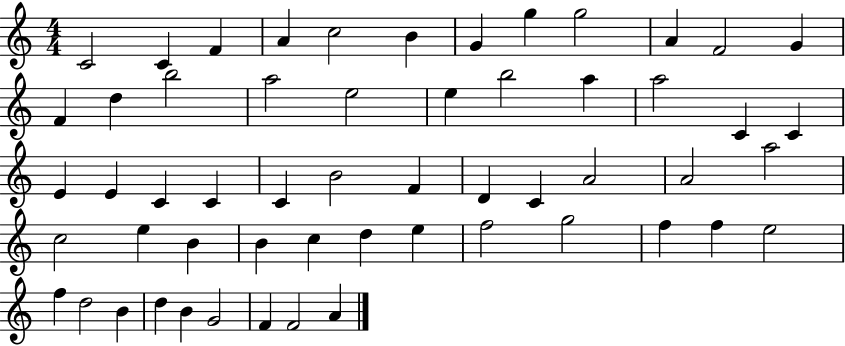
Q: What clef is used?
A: treble